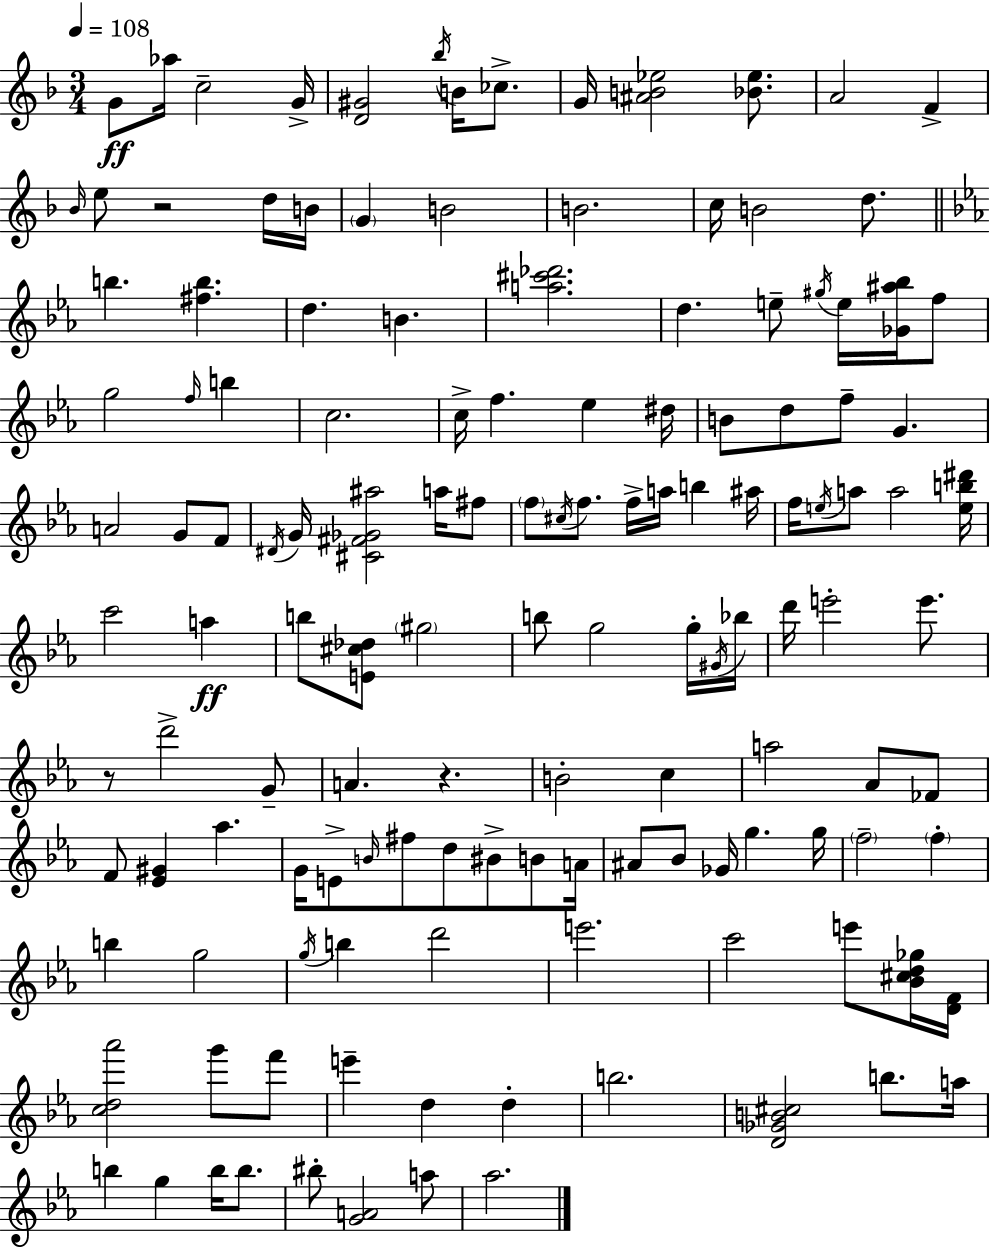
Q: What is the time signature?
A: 3/4